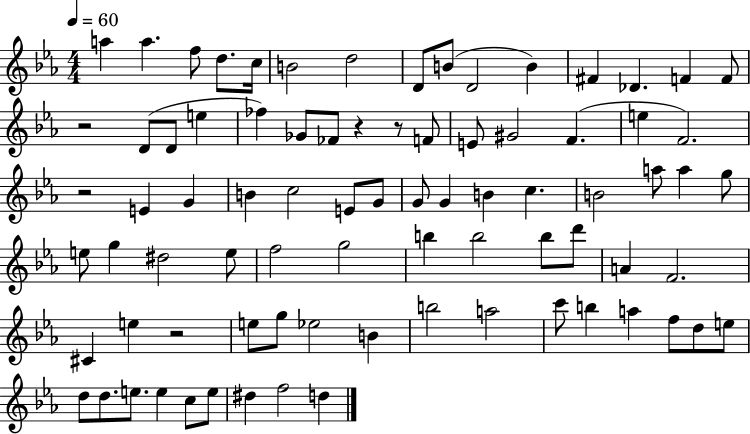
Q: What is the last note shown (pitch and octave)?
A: D5